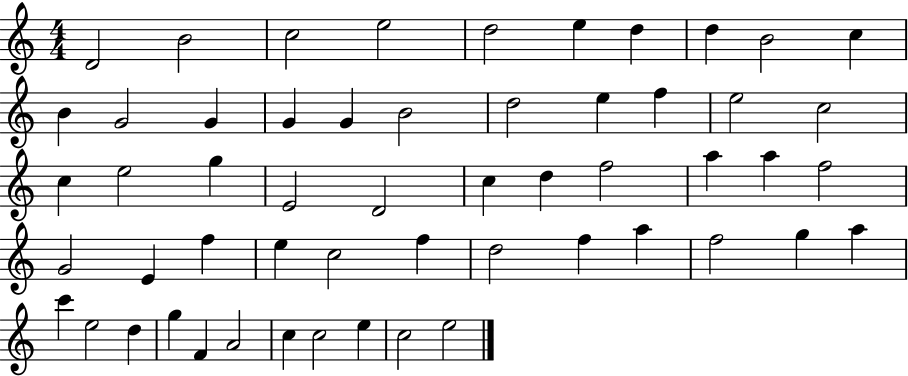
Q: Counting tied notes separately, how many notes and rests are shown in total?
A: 55